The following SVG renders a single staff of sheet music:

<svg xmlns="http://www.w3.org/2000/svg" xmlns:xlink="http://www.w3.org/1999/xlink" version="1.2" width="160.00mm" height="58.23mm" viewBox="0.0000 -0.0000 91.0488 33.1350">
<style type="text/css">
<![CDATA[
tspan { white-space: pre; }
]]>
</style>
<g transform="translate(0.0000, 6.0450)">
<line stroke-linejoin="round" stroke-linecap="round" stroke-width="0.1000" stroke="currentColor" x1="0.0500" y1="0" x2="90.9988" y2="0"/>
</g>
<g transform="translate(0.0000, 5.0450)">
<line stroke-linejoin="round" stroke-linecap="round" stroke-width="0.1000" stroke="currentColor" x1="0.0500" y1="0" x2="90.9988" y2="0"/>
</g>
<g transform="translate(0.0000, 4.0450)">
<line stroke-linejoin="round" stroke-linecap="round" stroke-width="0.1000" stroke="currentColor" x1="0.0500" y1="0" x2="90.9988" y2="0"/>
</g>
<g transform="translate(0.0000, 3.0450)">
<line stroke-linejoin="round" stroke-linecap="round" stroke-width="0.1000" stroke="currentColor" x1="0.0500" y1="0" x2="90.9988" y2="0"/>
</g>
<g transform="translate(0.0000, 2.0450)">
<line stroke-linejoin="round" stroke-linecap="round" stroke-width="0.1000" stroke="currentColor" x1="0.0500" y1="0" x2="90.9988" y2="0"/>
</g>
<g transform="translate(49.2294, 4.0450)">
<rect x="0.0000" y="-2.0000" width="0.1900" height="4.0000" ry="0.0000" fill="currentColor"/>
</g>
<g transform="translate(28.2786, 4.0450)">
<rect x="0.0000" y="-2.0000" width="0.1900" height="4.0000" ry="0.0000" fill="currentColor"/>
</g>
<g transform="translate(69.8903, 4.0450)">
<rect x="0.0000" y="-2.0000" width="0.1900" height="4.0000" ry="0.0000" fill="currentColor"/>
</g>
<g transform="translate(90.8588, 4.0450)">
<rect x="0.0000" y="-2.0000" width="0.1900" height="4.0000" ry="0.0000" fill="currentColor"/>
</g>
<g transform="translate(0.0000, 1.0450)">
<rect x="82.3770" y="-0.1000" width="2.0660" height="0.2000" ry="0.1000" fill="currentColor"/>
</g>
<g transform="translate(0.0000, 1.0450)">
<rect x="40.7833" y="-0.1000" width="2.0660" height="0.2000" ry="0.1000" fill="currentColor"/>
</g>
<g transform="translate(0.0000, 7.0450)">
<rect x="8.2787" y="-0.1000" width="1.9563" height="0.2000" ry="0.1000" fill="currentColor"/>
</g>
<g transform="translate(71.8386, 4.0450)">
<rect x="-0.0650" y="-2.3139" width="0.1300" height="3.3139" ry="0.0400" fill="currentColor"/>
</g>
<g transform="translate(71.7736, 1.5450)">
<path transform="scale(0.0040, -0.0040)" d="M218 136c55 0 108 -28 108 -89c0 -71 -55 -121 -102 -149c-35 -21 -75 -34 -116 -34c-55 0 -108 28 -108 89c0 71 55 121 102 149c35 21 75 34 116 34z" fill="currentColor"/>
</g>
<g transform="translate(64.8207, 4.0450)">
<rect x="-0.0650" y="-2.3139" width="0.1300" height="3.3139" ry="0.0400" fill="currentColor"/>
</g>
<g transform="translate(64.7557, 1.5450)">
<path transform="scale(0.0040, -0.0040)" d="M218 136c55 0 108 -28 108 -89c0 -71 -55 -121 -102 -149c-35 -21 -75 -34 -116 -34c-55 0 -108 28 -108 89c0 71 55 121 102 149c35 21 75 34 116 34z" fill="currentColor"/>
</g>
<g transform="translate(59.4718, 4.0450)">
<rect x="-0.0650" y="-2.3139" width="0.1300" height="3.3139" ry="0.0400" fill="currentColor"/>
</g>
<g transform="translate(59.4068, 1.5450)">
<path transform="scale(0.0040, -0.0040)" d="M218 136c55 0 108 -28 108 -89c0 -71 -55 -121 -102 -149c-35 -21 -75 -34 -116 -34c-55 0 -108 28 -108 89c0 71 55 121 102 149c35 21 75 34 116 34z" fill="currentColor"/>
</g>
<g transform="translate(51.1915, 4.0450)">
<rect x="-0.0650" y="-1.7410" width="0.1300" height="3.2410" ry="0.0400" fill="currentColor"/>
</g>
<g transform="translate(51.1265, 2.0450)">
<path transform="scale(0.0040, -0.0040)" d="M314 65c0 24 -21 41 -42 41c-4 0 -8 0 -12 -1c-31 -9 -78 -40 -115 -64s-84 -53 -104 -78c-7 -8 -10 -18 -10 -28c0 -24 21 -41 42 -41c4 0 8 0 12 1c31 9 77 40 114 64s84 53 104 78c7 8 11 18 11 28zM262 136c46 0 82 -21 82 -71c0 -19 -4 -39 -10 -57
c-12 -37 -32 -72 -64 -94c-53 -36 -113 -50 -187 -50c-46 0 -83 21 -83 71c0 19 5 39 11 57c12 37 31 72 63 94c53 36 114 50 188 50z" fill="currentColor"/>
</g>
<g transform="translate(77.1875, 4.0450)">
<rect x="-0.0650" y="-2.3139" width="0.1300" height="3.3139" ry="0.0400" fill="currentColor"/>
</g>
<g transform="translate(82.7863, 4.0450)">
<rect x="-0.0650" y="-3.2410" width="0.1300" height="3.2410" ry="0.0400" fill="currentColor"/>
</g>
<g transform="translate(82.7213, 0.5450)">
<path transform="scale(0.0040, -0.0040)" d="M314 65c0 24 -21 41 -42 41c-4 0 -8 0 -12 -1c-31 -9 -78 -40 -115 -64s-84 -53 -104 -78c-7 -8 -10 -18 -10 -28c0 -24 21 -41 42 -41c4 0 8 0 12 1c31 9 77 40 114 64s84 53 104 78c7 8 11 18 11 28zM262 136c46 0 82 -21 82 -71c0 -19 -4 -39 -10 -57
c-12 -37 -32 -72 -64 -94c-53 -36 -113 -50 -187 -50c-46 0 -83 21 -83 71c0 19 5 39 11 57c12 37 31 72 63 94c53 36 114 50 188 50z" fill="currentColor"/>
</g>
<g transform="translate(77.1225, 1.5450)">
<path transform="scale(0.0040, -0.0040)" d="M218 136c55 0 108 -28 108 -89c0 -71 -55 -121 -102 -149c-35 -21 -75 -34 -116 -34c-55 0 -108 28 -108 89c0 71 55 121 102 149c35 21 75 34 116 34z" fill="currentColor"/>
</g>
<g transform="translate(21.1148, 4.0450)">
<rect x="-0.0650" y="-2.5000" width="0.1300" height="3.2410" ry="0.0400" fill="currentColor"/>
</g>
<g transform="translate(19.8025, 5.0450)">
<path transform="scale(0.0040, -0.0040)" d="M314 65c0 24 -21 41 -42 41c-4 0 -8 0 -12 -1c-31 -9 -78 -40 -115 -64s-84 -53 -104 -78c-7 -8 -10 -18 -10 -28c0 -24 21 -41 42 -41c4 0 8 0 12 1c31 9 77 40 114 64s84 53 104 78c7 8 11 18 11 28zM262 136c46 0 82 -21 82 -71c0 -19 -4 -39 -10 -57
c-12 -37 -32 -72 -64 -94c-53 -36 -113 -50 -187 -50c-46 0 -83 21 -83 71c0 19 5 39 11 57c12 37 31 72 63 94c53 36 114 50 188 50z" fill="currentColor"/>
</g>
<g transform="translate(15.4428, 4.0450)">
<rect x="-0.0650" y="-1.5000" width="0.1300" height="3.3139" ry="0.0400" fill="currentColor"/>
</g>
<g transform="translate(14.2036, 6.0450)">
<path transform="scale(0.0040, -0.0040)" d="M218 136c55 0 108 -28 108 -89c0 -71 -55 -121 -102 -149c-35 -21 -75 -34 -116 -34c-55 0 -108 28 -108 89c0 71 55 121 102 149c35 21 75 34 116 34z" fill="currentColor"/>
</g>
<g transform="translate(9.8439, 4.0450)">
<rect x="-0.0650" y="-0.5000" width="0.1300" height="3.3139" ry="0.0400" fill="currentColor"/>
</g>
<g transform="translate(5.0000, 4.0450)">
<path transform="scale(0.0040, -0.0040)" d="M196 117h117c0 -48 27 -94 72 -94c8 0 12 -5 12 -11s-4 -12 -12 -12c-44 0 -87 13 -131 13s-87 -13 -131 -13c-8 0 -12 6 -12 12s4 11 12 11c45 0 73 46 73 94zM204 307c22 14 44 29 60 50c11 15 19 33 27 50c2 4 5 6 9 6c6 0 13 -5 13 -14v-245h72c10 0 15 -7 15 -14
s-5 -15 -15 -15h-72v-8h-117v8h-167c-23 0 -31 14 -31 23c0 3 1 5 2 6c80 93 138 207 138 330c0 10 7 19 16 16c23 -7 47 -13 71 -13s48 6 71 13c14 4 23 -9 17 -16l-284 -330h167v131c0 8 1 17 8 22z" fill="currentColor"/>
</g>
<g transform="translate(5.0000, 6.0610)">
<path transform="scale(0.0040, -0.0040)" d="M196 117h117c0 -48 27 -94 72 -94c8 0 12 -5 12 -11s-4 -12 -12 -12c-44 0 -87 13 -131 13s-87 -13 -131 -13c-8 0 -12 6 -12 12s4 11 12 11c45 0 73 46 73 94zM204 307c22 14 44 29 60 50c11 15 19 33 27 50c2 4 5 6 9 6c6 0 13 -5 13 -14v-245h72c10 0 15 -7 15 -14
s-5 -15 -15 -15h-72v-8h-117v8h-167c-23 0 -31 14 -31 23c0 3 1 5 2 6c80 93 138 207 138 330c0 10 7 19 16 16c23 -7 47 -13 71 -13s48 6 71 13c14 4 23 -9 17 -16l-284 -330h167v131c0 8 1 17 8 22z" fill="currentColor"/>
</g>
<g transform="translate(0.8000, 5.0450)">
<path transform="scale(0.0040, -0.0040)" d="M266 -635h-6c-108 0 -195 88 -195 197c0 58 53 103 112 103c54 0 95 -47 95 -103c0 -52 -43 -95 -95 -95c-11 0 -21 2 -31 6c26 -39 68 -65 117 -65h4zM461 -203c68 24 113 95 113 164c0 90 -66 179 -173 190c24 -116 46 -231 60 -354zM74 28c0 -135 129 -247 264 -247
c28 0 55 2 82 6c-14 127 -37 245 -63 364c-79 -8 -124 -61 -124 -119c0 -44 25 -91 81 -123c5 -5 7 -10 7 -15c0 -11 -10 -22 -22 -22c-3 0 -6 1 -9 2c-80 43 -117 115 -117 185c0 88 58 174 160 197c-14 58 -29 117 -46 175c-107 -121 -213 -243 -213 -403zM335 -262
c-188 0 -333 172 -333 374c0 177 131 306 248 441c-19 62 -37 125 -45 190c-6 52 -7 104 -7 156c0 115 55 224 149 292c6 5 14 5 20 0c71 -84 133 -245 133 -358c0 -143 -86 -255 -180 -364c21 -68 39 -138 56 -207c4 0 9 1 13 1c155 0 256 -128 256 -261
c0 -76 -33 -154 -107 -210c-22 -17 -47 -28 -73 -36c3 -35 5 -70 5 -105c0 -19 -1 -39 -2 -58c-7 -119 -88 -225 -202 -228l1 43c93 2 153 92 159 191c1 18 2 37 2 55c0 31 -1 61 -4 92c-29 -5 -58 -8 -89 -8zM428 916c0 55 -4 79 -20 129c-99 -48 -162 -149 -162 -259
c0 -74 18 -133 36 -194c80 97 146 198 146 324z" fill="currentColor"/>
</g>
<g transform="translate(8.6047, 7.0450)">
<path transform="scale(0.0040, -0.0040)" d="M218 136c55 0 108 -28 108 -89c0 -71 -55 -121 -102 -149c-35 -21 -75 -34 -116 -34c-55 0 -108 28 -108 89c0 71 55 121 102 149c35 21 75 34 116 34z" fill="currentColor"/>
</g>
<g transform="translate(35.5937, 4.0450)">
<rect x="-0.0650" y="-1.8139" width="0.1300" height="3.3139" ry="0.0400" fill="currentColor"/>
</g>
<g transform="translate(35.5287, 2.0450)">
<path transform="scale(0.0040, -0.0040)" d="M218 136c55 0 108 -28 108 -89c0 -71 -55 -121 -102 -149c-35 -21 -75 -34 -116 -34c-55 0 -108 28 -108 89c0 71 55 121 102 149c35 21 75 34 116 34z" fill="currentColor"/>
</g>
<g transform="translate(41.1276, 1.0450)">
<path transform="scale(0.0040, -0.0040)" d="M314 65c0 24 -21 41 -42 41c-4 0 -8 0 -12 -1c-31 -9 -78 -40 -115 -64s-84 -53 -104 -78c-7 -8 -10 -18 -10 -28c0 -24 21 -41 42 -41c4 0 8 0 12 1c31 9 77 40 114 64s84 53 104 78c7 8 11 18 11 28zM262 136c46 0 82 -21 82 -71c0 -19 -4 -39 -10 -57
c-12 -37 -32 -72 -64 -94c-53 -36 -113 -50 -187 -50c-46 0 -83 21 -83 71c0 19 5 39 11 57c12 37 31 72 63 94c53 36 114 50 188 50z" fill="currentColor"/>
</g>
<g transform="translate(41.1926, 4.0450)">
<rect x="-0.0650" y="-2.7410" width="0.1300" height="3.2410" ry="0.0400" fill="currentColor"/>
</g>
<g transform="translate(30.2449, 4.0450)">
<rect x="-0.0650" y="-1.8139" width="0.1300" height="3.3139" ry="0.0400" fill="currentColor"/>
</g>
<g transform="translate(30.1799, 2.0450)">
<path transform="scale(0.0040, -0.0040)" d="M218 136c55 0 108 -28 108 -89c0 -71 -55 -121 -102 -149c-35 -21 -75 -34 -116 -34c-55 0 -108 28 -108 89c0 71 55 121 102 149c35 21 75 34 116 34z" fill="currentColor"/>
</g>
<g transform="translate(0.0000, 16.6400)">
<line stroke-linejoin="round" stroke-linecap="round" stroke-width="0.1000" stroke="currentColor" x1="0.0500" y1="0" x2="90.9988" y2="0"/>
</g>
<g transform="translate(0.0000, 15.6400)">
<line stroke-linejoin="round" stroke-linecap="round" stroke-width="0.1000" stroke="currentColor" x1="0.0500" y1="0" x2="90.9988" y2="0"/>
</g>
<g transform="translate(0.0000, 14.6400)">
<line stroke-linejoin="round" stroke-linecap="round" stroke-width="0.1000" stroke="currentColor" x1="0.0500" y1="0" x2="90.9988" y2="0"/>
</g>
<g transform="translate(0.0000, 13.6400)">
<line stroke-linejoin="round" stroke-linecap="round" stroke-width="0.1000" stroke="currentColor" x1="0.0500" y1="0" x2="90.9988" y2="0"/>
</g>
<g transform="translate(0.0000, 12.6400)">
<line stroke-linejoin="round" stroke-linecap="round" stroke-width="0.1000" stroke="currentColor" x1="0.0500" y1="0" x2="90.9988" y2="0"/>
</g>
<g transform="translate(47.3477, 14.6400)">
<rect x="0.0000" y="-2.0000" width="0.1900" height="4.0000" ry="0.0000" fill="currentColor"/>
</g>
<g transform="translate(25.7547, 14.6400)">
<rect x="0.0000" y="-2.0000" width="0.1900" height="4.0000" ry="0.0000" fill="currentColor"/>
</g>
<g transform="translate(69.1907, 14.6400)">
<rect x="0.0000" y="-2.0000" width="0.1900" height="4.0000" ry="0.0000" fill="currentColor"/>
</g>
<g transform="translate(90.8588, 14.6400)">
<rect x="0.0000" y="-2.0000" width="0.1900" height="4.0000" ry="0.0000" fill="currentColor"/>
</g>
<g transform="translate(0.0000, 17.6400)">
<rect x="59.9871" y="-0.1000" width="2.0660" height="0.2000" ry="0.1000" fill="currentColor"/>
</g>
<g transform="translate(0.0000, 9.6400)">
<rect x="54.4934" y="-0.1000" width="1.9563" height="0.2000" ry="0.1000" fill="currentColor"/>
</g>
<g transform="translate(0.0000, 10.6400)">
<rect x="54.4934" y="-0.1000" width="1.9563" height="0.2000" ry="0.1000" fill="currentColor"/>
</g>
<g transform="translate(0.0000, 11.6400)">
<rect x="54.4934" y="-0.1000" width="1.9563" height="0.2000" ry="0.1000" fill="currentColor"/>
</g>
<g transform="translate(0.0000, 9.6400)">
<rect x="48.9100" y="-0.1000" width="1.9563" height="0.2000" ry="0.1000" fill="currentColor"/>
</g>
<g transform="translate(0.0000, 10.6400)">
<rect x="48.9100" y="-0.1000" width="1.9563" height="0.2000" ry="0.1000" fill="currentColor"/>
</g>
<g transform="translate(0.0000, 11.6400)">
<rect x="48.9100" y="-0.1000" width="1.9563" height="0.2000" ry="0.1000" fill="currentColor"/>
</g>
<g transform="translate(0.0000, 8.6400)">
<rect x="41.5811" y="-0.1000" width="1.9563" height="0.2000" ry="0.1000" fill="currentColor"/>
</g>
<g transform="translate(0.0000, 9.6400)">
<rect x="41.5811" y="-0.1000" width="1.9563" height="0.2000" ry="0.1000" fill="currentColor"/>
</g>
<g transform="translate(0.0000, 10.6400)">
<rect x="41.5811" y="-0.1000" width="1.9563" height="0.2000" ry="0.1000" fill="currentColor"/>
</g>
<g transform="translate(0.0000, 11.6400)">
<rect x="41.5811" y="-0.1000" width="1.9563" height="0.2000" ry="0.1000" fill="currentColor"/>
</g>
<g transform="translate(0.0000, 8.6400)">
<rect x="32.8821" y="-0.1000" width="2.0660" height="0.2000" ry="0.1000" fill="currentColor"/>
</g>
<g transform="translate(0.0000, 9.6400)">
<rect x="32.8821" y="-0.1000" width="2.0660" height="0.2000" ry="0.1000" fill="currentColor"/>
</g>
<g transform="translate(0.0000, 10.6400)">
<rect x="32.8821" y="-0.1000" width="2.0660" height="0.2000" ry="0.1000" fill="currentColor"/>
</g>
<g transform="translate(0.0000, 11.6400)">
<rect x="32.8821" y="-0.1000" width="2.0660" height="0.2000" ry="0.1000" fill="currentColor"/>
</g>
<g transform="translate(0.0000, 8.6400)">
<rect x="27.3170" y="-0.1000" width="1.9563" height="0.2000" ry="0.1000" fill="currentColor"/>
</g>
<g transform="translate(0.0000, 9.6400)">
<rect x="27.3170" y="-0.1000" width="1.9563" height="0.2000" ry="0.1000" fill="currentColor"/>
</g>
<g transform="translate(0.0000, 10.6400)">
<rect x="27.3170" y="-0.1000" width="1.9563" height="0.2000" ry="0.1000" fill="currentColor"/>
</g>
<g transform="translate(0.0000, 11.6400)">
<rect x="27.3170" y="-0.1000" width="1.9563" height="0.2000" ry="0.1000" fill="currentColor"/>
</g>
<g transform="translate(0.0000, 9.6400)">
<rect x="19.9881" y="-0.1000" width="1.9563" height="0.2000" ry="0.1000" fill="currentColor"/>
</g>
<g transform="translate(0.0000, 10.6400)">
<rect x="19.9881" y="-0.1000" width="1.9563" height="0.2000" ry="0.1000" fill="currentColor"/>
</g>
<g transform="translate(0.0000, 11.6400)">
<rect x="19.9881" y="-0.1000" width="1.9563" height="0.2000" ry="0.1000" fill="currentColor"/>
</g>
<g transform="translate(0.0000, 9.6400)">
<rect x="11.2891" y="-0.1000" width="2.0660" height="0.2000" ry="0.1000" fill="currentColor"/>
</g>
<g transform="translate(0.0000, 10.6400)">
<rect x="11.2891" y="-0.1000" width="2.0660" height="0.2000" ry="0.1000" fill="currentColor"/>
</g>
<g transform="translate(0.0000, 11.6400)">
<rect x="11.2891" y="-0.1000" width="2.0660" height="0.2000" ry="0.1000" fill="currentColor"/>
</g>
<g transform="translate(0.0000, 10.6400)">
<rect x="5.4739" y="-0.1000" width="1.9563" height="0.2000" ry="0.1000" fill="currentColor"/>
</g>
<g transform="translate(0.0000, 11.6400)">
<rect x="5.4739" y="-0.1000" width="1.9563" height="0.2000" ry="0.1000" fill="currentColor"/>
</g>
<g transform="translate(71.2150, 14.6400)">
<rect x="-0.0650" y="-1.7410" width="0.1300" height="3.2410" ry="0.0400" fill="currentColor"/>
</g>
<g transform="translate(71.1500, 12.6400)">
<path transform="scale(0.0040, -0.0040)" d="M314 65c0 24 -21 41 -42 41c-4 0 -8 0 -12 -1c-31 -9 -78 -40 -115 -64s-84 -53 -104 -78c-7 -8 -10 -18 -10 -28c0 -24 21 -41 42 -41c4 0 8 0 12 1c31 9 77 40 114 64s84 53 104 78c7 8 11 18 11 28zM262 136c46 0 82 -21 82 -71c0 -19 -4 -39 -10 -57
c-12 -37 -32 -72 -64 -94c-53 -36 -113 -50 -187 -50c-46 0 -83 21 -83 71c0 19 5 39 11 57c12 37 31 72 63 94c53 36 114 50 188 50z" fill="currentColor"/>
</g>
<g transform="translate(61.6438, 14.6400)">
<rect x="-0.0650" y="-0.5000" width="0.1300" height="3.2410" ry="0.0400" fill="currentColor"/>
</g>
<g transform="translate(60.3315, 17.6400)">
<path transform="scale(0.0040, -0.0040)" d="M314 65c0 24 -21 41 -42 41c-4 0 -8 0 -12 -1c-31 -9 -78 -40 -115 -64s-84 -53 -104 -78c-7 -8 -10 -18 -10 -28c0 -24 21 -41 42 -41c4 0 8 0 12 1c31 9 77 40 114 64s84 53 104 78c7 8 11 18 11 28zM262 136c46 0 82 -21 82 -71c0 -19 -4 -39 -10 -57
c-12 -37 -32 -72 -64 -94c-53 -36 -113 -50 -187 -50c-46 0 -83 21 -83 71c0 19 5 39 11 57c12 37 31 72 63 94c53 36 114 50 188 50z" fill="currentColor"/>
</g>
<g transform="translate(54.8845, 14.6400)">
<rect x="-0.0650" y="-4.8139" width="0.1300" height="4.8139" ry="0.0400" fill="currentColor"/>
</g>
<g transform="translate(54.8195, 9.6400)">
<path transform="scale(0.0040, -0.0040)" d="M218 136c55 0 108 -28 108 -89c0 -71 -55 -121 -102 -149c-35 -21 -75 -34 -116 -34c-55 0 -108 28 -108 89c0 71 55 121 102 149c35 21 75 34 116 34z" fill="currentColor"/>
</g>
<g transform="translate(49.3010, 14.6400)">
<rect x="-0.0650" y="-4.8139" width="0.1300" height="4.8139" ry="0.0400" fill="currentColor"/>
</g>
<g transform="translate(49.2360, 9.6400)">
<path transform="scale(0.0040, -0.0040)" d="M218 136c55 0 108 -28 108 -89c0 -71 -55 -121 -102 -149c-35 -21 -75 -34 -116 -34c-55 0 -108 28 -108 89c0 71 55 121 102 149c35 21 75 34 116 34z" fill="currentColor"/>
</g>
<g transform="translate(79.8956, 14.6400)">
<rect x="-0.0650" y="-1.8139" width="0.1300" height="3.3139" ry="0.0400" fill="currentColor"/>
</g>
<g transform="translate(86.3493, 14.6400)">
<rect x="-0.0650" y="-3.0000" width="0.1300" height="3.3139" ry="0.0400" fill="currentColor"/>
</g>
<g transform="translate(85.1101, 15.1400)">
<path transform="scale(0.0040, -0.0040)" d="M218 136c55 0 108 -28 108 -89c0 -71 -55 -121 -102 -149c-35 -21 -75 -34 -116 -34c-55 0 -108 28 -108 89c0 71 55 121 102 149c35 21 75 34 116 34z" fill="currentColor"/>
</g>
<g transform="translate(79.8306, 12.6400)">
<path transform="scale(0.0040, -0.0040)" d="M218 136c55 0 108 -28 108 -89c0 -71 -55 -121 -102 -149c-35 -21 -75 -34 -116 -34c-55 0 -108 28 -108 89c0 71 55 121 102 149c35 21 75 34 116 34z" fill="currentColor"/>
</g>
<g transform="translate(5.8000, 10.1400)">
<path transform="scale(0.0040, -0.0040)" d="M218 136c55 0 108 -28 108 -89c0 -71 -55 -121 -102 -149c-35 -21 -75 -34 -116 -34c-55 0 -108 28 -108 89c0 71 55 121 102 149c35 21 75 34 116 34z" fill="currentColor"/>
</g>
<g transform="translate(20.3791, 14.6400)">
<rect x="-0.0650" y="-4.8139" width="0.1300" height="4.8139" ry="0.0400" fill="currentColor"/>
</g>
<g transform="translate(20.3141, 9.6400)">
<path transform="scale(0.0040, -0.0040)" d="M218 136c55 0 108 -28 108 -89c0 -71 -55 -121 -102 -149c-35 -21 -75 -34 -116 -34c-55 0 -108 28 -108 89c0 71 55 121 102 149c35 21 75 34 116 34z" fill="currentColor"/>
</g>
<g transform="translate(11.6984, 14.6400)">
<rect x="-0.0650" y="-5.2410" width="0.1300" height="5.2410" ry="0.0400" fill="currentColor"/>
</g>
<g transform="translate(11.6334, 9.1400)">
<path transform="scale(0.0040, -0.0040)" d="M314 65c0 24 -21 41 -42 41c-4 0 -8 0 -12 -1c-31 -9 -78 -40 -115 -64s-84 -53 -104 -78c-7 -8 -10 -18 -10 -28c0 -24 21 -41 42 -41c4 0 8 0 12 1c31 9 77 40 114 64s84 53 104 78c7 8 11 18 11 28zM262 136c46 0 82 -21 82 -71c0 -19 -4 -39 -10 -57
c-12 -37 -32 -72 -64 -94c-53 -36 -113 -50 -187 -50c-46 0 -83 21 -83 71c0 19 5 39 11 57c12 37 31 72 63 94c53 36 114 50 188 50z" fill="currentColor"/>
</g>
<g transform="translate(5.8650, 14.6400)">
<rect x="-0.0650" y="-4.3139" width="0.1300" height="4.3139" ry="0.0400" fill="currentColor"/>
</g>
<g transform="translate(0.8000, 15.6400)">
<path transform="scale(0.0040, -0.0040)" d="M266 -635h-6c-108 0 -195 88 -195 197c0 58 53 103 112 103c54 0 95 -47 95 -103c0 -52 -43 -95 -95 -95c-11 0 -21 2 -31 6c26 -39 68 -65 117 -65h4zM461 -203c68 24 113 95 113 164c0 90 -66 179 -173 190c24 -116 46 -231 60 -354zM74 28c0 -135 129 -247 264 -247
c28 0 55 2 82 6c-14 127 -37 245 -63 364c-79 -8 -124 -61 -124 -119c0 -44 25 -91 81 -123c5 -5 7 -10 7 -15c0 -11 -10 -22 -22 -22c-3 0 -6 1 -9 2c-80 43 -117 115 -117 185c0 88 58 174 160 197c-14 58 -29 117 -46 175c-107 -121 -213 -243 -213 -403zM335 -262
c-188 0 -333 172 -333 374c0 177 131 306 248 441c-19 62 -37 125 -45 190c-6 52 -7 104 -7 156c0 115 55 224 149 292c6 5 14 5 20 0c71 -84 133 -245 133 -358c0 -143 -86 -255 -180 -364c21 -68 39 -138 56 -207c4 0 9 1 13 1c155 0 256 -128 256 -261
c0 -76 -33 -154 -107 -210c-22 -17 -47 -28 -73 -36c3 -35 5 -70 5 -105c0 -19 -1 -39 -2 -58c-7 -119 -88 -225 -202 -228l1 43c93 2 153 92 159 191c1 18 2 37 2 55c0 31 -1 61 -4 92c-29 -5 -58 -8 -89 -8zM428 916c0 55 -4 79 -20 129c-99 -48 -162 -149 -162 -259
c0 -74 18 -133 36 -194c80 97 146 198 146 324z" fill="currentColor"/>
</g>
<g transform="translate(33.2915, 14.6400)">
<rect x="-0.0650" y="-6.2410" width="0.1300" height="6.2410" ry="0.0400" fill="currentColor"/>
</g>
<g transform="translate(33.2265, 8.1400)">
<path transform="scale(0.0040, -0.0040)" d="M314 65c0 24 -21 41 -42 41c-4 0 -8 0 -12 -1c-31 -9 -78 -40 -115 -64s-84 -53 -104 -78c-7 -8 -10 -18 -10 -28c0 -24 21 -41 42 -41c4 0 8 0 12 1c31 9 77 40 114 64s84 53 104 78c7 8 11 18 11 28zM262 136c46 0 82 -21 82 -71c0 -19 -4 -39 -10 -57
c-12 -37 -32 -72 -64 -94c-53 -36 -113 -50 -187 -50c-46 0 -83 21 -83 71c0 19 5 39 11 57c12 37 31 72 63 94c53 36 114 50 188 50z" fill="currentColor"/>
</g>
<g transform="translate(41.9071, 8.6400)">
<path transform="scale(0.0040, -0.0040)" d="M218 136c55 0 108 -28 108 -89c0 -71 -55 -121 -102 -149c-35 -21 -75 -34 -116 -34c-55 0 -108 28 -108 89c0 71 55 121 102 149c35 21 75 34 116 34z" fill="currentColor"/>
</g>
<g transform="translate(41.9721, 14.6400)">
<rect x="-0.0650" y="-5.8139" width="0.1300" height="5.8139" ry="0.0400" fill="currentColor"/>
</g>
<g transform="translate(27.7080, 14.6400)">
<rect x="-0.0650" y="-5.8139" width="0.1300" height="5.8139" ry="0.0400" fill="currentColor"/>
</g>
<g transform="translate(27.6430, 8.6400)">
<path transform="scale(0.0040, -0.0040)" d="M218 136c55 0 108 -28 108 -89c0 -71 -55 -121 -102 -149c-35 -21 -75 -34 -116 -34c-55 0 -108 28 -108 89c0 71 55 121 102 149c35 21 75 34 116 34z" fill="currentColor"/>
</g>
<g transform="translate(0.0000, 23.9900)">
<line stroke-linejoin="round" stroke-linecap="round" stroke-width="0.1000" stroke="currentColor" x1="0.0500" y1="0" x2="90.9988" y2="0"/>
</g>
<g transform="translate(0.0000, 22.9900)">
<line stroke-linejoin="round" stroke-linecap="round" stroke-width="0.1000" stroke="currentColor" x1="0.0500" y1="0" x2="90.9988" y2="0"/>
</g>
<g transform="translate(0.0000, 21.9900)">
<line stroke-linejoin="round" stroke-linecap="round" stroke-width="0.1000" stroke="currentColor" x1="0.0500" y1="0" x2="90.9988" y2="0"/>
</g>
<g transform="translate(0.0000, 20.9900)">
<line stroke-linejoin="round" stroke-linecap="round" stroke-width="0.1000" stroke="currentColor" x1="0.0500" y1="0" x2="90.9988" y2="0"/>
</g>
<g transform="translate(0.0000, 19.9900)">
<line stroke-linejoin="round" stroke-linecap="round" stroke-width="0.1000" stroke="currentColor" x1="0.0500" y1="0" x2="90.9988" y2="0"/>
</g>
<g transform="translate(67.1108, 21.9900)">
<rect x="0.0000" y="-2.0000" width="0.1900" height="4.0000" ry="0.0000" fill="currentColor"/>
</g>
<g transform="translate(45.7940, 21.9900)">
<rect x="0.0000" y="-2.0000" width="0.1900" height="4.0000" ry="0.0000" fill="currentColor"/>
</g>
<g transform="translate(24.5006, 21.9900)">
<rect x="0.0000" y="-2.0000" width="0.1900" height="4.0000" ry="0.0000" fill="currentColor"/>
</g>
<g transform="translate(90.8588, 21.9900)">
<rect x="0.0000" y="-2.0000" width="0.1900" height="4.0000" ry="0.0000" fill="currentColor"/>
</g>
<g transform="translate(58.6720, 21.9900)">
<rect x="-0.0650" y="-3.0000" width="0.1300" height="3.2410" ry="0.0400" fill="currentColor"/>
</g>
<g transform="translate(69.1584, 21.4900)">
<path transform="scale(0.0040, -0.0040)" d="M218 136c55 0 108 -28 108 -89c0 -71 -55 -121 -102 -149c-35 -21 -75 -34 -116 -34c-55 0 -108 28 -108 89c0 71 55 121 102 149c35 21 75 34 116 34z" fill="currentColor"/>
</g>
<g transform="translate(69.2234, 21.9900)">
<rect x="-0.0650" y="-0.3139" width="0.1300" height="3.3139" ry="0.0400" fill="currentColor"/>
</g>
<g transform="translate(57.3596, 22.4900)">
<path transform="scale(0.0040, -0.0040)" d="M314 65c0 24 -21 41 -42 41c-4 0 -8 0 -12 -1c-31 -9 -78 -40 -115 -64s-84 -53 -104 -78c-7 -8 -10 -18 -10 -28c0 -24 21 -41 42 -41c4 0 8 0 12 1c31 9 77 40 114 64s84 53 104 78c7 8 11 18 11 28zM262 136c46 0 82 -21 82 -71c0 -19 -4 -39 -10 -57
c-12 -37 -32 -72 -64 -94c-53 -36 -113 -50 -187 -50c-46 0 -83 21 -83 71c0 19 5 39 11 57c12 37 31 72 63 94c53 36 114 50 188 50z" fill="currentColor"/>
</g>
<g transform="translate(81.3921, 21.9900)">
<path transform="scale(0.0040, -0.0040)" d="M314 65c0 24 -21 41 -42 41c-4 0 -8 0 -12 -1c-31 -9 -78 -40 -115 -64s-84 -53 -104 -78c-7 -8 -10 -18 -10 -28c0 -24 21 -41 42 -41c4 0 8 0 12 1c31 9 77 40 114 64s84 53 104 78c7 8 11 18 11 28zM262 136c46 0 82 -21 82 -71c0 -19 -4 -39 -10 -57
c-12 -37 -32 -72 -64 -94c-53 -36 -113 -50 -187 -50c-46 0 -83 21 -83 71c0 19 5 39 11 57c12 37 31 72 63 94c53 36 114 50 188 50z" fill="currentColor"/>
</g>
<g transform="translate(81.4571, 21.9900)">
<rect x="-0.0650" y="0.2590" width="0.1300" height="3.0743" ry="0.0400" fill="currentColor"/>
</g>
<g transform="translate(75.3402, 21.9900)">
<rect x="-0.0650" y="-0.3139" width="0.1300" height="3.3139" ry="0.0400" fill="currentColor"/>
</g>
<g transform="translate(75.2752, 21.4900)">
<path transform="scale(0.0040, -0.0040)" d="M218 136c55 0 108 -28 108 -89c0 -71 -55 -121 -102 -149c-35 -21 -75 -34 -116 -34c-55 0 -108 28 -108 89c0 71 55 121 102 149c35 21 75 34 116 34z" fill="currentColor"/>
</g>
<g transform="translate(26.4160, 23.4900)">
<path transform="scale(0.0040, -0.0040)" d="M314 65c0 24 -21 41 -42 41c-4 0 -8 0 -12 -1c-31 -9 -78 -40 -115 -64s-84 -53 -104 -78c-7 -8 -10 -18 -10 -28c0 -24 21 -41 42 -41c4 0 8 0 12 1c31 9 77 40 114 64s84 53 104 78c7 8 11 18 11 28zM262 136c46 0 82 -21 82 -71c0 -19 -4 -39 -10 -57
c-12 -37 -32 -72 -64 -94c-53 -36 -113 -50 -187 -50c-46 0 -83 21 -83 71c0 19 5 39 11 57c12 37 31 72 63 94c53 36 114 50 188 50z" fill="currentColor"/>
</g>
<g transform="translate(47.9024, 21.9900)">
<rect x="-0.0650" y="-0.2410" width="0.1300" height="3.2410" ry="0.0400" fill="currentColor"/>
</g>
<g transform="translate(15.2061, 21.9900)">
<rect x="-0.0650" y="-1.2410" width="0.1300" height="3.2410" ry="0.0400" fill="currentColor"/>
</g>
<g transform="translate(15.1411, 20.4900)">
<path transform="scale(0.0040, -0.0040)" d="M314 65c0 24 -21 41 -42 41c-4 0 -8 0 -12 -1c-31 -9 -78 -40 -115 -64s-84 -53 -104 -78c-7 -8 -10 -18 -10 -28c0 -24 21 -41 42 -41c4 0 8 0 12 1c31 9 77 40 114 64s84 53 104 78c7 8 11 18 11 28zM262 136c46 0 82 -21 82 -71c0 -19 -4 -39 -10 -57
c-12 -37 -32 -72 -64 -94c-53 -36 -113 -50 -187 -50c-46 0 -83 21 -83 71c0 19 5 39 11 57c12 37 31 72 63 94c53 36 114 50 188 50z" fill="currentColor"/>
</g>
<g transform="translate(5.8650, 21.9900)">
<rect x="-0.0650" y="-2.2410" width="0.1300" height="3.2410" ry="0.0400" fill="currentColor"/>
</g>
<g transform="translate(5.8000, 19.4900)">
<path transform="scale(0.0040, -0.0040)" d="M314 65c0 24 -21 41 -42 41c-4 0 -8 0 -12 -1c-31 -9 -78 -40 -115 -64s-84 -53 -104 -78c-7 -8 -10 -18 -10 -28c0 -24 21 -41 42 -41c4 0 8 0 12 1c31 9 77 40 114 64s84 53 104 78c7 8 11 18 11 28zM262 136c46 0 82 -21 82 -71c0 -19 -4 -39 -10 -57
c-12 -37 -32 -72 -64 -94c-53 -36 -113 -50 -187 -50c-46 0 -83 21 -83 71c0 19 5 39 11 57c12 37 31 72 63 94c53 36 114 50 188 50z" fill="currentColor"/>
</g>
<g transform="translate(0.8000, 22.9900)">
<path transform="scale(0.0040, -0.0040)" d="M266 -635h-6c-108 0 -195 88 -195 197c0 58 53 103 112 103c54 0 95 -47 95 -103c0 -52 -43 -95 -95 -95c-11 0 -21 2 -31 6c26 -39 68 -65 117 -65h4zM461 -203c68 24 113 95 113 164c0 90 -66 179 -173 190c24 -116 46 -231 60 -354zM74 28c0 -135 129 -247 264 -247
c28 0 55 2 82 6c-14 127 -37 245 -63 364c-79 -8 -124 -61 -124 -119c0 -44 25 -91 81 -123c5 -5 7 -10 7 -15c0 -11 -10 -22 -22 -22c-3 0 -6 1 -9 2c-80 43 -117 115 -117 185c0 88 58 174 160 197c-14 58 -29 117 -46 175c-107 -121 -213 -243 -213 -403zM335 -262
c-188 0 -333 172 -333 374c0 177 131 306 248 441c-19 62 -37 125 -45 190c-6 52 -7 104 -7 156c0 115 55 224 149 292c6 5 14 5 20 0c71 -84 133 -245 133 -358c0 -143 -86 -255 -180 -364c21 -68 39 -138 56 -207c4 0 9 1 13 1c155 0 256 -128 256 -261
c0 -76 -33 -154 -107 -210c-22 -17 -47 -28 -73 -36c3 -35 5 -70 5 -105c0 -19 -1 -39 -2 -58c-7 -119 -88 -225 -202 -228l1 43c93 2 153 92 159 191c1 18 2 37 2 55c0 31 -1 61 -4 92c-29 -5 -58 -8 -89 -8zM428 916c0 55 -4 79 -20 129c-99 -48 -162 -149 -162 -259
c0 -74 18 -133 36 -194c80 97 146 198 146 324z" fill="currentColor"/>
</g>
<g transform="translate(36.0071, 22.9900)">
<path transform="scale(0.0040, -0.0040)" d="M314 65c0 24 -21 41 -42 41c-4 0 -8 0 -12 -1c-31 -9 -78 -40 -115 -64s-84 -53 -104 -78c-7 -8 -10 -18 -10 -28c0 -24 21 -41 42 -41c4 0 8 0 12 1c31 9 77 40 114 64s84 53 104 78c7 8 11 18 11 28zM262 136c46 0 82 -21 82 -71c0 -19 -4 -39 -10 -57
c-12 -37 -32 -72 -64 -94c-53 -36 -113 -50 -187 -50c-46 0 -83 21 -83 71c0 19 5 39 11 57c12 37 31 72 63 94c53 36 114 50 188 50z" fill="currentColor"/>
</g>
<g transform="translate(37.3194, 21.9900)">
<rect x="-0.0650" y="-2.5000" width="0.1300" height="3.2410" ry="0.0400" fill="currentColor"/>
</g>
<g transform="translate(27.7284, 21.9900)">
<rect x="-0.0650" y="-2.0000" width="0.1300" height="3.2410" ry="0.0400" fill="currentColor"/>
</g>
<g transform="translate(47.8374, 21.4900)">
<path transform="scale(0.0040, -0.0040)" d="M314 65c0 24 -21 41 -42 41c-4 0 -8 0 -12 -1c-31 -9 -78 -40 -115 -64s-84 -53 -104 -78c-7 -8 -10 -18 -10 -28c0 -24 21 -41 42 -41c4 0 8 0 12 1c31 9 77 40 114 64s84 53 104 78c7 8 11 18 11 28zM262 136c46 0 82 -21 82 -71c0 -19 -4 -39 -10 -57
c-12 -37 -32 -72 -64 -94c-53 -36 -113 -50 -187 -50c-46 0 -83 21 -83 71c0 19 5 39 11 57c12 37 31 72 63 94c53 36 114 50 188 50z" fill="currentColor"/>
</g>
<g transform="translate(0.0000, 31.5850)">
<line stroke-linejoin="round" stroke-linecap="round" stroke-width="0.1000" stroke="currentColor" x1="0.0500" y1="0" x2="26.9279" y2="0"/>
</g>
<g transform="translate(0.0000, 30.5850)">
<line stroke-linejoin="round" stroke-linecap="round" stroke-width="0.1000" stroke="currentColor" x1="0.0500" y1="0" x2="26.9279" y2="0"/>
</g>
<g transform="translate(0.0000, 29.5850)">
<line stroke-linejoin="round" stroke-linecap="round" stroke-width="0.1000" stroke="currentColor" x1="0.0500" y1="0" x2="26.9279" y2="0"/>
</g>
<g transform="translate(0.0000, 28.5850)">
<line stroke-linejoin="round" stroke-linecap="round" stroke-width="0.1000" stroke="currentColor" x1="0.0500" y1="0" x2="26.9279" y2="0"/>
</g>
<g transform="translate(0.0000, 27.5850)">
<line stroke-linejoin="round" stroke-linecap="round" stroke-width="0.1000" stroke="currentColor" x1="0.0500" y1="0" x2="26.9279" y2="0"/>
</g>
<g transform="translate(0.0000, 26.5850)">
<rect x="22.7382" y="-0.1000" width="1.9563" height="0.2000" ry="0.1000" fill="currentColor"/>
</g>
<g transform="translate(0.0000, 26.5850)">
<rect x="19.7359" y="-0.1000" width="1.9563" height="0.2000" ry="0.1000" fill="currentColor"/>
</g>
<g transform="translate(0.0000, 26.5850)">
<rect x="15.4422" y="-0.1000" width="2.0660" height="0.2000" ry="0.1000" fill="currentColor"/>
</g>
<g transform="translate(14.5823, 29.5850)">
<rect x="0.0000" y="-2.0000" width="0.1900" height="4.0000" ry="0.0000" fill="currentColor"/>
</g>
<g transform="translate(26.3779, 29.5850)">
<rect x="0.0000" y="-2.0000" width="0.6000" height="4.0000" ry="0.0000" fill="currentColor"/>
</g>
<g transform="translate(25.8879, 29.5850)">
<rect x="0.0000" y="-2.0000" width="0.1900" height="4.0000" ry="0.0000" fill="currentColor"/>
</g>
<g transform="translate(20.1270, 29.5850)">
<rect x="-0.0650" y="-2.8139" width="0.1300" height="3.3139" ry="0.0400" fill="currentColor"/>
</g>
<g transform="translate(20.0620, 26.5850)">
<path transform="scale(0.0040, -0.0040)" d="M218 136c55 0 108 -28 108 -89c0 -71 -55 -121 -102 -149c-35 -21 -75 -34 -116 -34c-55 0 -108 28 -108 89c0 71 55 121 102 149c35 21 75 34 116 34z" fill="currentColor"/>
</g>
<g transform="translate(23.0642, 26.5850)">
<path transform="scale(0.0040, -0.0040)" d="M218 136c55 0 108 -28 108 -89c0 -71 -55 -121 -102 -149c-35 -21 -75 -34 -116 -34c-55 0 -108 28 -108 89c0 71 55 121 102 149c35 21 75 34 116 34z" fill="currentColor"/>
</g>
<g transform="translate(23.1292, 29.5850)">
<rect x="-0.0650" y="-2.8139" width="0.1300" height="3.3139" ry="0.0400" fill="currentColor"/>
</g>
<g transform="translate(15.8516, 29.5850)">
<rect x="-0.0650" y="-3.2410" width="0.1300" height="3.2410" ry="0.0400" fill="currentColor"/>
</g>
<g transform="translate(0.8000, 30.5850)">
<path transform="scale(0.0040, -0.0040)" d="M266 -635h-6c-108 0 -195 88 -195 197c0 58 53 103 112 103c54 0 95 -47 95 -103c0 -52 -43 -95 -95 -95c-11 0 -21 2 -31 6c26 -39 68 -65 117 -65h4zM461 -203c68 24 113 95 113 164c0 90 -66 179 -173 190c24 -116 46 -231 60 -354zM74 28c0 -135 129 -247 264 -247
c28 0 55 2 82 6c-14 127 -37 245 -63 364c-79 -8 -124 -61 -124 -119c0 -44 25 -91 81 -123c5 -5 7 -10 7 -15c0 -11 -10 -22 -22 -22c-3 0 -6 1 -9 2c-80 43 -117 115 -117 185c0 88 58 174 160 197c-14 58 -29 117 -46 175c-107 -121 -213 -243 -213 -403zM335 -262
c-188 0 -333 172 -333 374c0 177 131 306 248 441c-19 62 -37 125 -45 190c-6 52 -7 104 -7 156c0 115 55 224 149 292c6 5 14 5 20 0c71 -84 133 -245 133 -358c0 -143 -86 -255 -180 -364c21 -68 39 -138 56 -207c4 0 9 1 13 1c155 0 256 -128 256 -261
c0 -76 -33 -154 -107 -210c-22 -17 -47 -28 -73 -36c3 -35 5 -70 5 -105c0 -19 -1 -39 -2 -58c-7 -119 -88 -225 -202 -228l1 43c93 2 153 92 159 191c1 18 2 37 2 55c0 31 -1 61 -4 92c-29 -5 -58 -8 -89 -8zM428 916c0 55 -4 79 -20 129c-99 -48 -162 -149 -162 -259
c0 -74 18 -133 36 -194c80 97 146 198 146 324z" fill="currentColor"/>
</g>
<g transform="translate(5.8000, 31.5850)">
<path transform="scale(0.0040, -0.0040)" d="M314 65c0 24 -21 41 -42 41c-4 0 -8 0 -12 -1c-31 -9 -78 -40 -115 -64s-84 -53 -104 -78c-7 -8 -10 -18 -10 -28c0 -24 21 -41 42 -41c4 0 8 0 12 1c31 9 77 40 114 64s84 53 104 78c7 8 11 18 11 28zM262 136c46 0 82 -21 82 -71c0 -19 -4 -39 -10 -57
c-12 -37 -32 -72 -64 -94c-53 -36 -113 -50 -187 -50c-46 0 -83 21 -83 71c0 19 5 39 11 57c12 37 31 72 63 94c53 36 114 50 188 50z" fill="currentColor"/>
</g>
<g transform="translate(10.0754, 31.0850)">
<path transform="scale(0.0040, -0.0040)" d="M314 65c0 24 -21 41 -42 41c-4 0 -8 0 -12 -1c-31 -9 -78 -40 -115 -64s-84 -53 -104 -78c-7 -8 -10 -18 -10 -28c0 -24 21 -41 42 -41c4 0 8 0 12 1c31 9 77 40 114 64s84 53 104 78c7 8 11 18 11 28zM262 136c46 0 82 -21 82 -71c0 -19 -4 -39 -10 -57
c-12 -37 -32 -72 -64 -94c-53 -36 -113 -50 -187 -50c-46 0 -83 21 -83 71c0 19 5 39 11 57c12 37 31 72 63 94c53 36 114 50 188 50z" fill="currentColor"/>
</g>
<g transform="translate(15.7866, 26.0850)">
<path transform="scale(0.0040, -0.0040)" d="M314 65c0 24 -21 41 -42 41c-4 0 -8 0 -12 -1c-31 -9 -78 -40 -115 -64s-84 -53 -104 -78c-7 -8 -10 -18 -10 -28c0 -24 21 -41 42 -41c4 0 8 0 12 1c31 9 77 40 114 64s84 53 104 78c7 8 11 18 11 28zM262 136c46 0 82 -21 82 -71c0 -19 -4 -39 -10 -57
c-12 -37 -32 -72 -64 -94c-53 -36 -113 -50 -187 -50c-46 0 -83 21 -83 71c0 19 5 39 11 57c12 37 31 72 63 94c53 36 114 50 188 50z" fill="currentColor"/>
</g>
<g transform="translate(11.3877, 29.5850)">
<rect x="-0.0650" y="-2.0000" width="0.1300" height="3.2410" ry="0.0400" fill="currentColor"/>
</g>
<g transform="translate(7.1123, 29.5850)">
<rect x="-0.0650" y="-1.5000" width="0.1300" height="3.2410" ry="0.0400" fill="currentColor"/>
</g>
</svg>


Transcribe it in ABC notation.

X:1
T:
M:4/4
L:1/8
K:C
C2 E2 G4 | f2 f2 a4 | f4 g2 g2 | g2 g2 b4 |
d'2 f'4 e'2 | g'2 a'4 g'2 | e'2 e'2 C4 | f4 f2 A2 |
g4 e4 | F4 G4 | c4 A4 | c2 c2 B4 |
E4 F4 | b4 a2 a2 |]